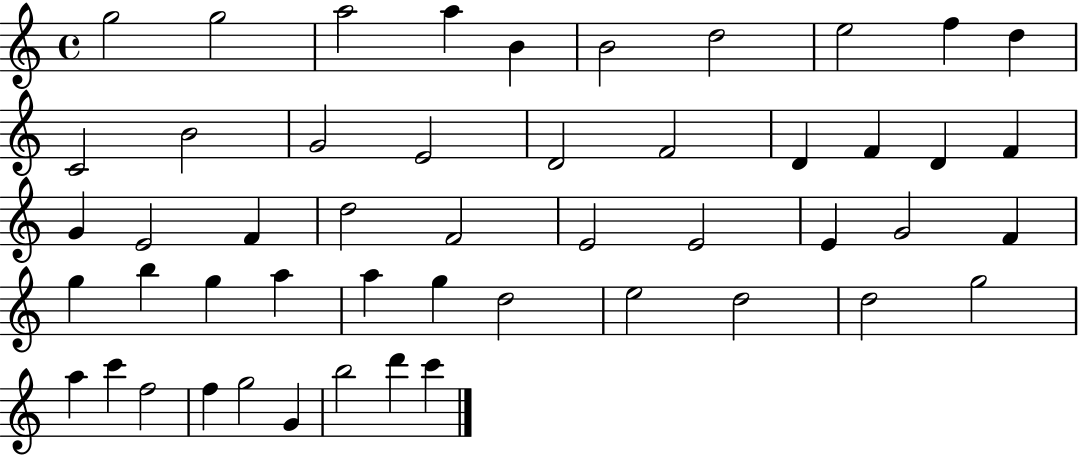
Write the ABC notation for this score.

X:1
T:
M:C
L:1/8
K:C
g4 g4 | a4 a2 B2 | B4 d4 | e4 f2 d2 |
C4 B4 | G4 E4 | D4 F4 | D2 F2 D2 F2 |
G2 E4 F2 | d4 F4 | E4 E4 | E2 G4 F2 |
g2 b2 g2 a2 | a2 g2 d4 | e4 d4 | d4 g4 |
a2 c'2 f4 | f2 g4 G2 | b4 d'2 c'2 |]